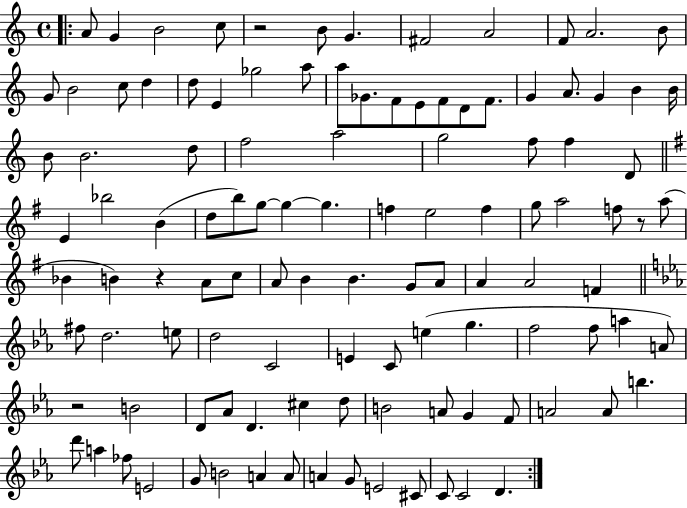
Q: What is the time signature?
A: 4/4